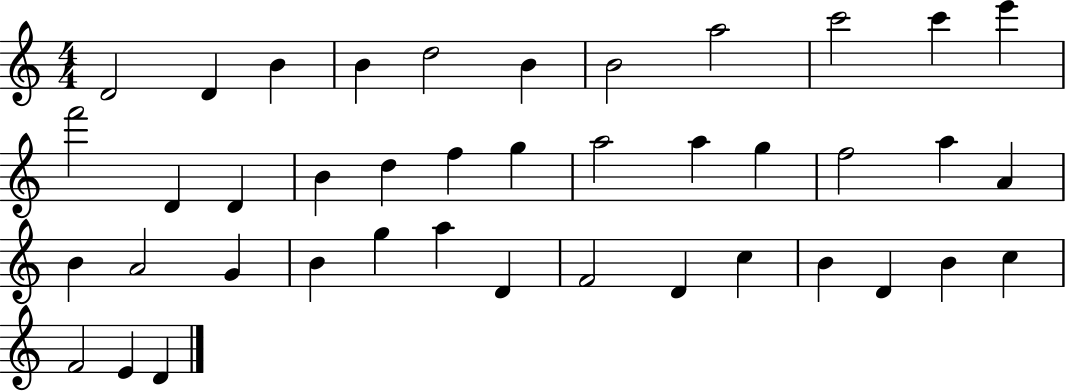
{
  \clef treble
  \numericTimeSignature
  \time 4/4
  \key c \major
  d'2 d'4 b'4 | b'4 d''2 b'4 | b'2 a''2 | c'''2 c'''4 e'''4 | \break f'''2 d'4 d'4 | b'4 d''4 f''4 g''4 | a''2 a''4 g''4 | f''2 a''4 a'4 | \break b'4 a'2 g'4 | b'4 g''4 a''4 d'4 | f'2 d'4 c''4 | b'4 d'4 b'4 c''4 | \break f'2 e'4 d'4 | \bar "|."
}